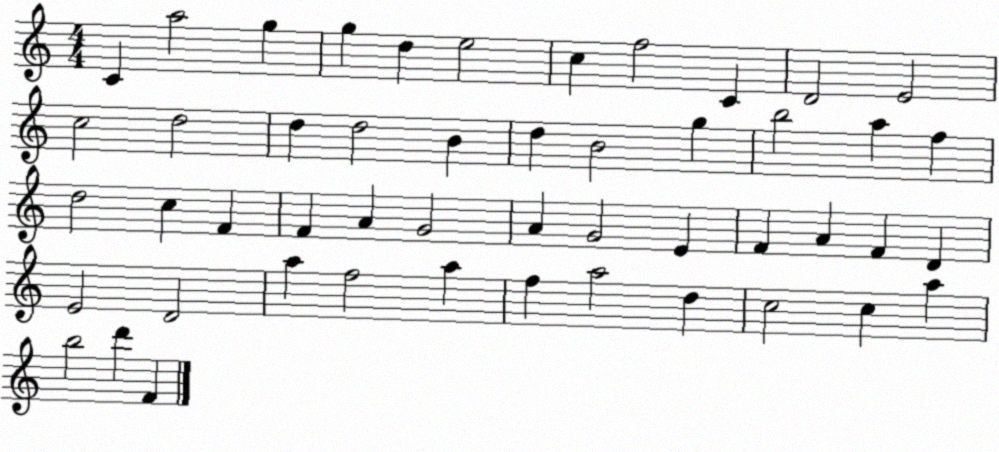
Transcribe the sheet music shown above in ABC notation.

X:1
T:
M:4/4
L:1/8
K:C
C2 a4 g2 | g2 d2 e4 | c2 f4 C2 | D4 E4 |
c4 d4 | d2 d4 B2 | d2 B4 g2 | b4 a2 f2 |
d4 c2 F2 | F2 A2 G4 | A2 G4 E2 | F2 A2 F2 D2 |
E4 D4 | a2 f4 a2 | f2 a4 d2 | c4 c2 a2 |
b4 d'2 F2 |]